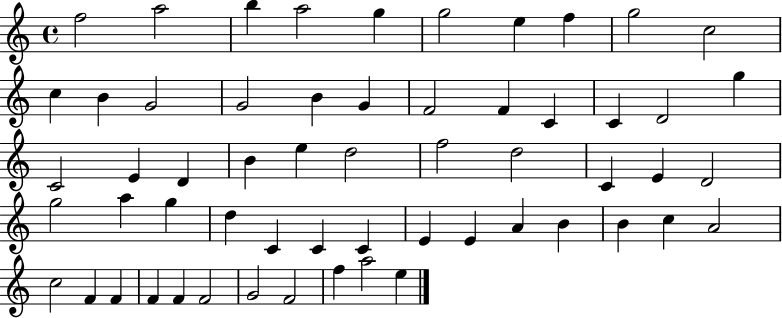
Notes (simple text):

F5/h A5/h B5/q A5/h G5/q G5/h E5/q F5/q G5/h C5/h C5/q B4/q G4/h G4/h B4/q G4/q F4/h F4/q C4/q C4/q D4/h G5/q C4/h E4/q D4/q B4/q E5/q D5/h F5/h D5/h C4/q E4/q D4/h G5/h A5/q G5/q D5/q C4/q C4/q C4/q E4/q E4/q A4/q B4/q B4/q C5/q A4/h C5/h F4/q F4/q F4/q F4/q F4/h G4/h F4/h F5/q A5/h E5/q